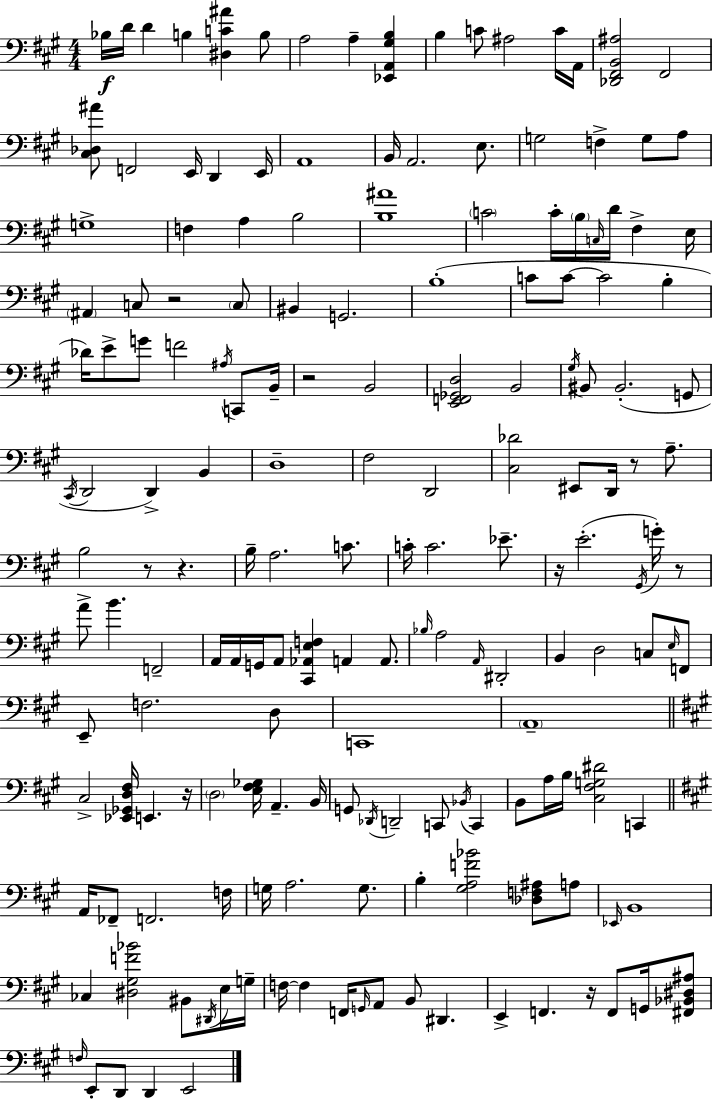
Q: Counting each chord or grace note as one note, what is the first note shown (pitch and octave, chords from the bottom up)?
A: Bb3